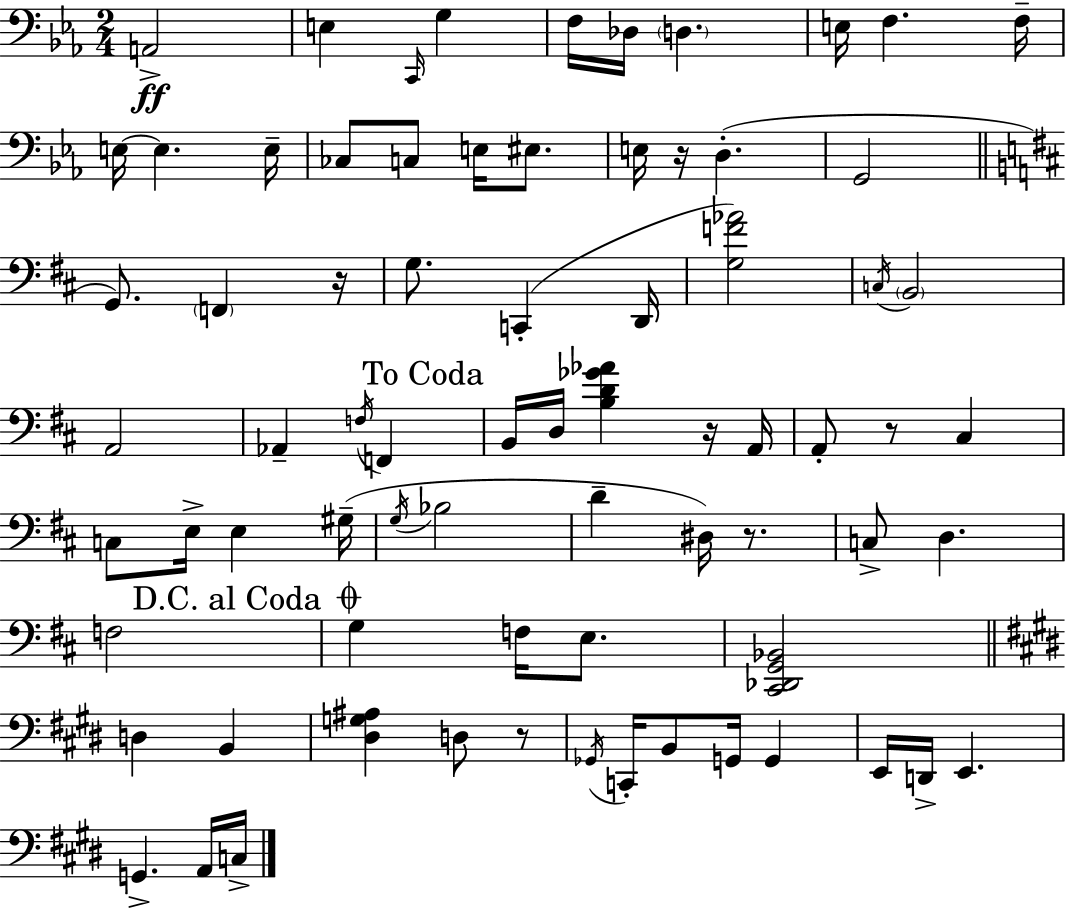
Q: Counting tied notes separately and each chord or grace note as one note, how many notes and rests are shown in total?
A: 74